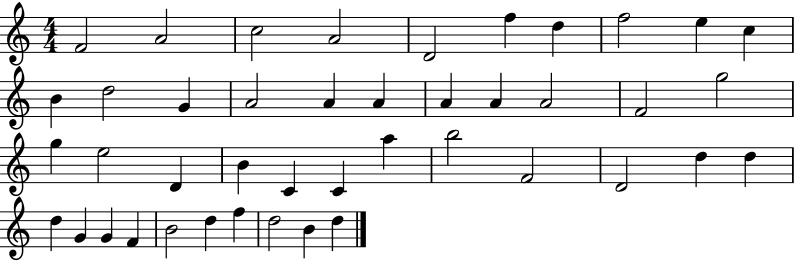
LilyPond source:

{
  \clef treble
  \numericTimeSignature
  \time 4/4
  \key c \major
  f'2 a'2 | c''2 a'2 | d'2 f''4 d''4 | f''2 e''4 c''4 | \break b'4 d''2 g'4 | a'2 a'4 a'4 | a'4 a'4 a'2 | f'2 g''2 | \break g''4 e''2 d'4 | b'4 c'4 c'4 a''4 | b''2 f'2 | d'2 d''4 d''4 | \break d''4 g'4 g'4 f'4 | b'2 d''4 f''4 | d''2 b'4 d''4 | \bar "|."
}